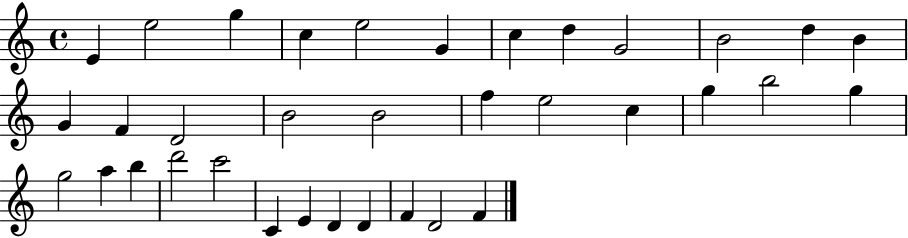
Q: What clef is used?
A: treble